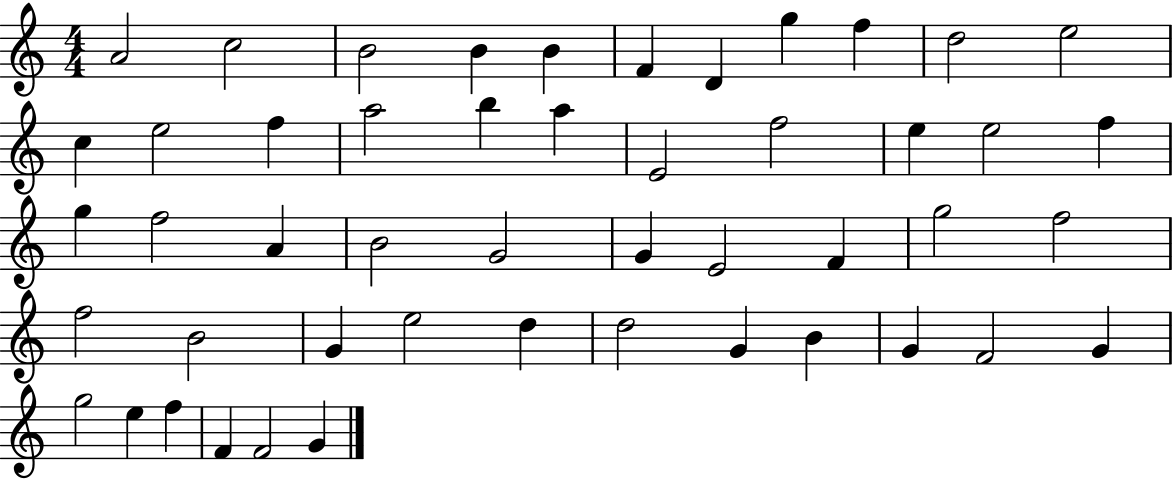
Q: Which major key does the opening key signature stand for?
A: C major